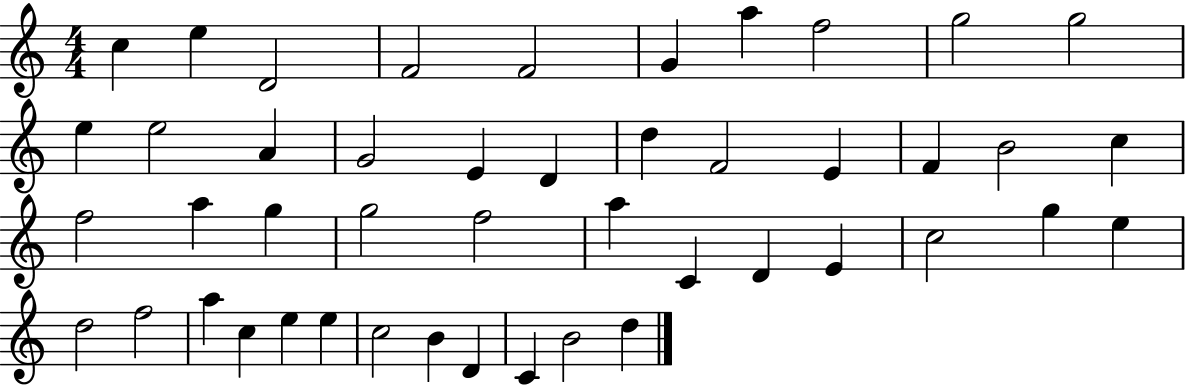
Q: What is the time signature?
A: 4/4